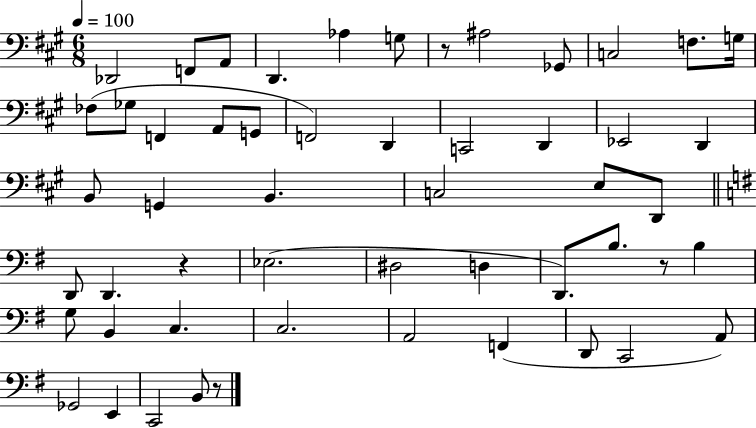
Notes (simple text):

Db2/h F2/e A2/e D2/q. Ab3/q G3/e R/e A#3/h Gb2/e C3/h F3/e. G3/s Fb3/e Gb3/e F2/q A2/e G2/e F2/h D2/q C2/h D2/q Eb2/h D2/q B2/e G2/q B2/q. C3/h E3/e D2/e D2/e D2/q. R/q Eb3/h. D#3/h D3/q D2/e. B3/e. R/e B3/q G3/e B2/q C3/q. C3/h. A2/h F2/q D2/e C2/h A2/e Gb2/h E2/q C2/h B2/e R/e